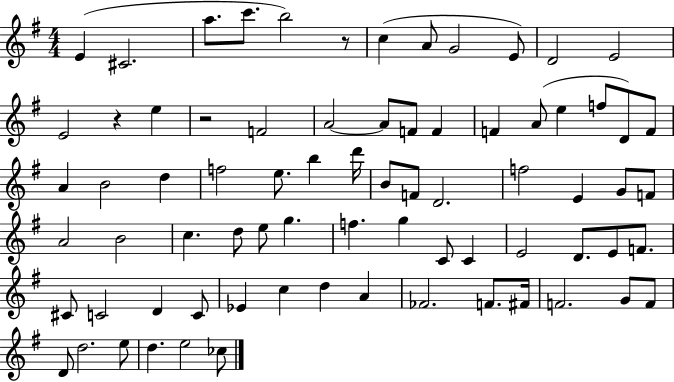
{
  \clef treble
  \numericTimeSignature
  \time 4/4
  \key g \major
  e'4( cis'2. | a''8. c'''8. b''2) r8 | c''4( a'8 g'2 e'8) | d'2 e'2 | \break e'2 r4 e''4 | r2 f'2 | a'2~ a'8 f'8 f'4 | f'4 a'8( e''4 f''8 d'8) f'8 | \break a'4 b'2 d''4 | f''2 e''8. b''4 d'''16 | b'8 f'8 d'2. | f''2 e'4 g'8 f'8 | \break a'2 b'2 | c''4. d''8 e''8 g''4. | f''4. g''4 c'8 c'4 | e'2 d'8. e'8 f'8. | \break cis'8 c'2 d'4 c'8 | ees'4 c''4 d''4 a'4 | fes'2. f'8. fis'16 | f'2. g'8 f'8 | \break d'8 d''2. e''8 | d''4. e''2 ces''8 | \bar "|."
}